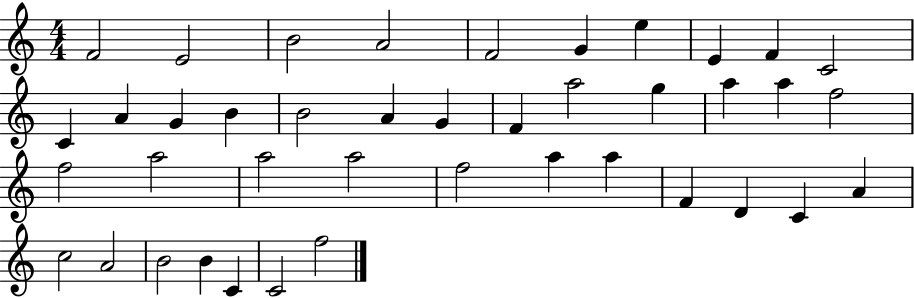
X:1
T:
M:4/4
L:1/8
K:C
F4 E4 | B4 A4 | F4 G2 e2 | E2 F2 C4 |
C2 A2 G2 B2 | B4 A2 G2 | F2 a4 g2 | a2 a2 f4 |
f4 a4 | a4 a4 | f4 a2 a2 | F2 D2 C2 A2 |
c4 A4 | B4 B2 C2 | C4 f4 |]